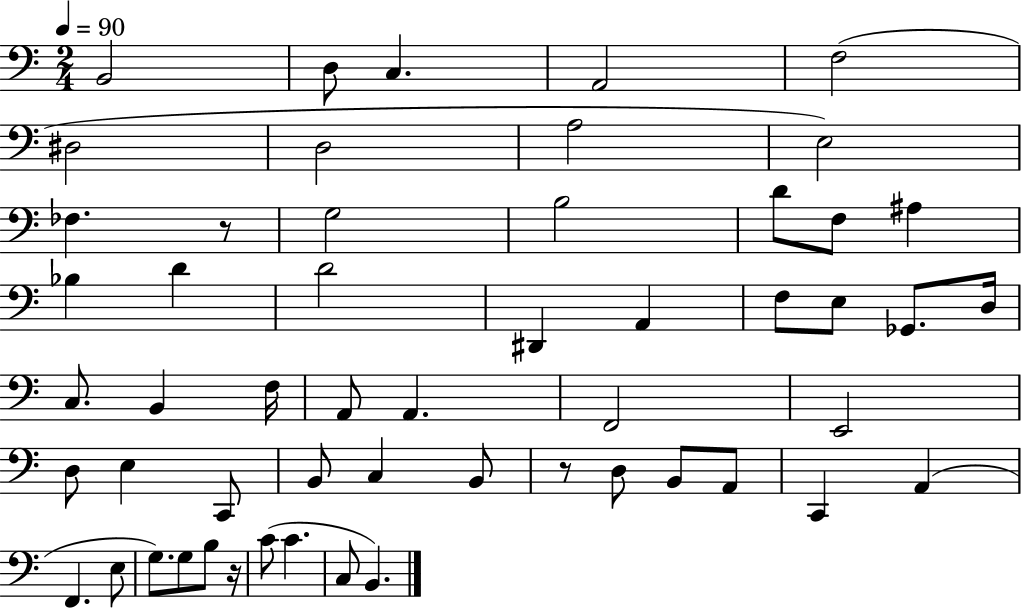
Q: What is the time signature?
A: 2/4